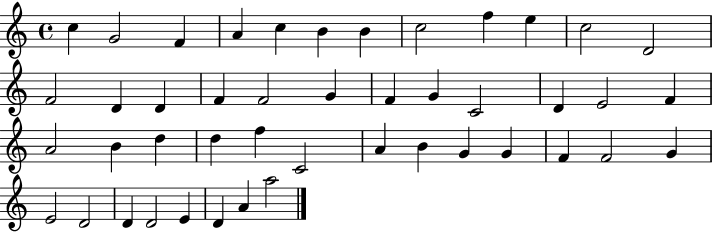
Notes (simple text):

C5/q G4/h F4/q A4/q C5/q B4/q B4/q C5/h F5/q E5/q C5/h D4/h F4/h D4/q D4/q F4/q F4/h G4/q F4/q G4/q C4/h D4/q E4/h F4/q A4/h B4/q D5/q D5/q F5/q C4/h A4/q B4/q G4/q G4/q F4/q F4/h G4/q E4/h D4/h D4/q D4/h E4/q D4/q A4/q A5/h